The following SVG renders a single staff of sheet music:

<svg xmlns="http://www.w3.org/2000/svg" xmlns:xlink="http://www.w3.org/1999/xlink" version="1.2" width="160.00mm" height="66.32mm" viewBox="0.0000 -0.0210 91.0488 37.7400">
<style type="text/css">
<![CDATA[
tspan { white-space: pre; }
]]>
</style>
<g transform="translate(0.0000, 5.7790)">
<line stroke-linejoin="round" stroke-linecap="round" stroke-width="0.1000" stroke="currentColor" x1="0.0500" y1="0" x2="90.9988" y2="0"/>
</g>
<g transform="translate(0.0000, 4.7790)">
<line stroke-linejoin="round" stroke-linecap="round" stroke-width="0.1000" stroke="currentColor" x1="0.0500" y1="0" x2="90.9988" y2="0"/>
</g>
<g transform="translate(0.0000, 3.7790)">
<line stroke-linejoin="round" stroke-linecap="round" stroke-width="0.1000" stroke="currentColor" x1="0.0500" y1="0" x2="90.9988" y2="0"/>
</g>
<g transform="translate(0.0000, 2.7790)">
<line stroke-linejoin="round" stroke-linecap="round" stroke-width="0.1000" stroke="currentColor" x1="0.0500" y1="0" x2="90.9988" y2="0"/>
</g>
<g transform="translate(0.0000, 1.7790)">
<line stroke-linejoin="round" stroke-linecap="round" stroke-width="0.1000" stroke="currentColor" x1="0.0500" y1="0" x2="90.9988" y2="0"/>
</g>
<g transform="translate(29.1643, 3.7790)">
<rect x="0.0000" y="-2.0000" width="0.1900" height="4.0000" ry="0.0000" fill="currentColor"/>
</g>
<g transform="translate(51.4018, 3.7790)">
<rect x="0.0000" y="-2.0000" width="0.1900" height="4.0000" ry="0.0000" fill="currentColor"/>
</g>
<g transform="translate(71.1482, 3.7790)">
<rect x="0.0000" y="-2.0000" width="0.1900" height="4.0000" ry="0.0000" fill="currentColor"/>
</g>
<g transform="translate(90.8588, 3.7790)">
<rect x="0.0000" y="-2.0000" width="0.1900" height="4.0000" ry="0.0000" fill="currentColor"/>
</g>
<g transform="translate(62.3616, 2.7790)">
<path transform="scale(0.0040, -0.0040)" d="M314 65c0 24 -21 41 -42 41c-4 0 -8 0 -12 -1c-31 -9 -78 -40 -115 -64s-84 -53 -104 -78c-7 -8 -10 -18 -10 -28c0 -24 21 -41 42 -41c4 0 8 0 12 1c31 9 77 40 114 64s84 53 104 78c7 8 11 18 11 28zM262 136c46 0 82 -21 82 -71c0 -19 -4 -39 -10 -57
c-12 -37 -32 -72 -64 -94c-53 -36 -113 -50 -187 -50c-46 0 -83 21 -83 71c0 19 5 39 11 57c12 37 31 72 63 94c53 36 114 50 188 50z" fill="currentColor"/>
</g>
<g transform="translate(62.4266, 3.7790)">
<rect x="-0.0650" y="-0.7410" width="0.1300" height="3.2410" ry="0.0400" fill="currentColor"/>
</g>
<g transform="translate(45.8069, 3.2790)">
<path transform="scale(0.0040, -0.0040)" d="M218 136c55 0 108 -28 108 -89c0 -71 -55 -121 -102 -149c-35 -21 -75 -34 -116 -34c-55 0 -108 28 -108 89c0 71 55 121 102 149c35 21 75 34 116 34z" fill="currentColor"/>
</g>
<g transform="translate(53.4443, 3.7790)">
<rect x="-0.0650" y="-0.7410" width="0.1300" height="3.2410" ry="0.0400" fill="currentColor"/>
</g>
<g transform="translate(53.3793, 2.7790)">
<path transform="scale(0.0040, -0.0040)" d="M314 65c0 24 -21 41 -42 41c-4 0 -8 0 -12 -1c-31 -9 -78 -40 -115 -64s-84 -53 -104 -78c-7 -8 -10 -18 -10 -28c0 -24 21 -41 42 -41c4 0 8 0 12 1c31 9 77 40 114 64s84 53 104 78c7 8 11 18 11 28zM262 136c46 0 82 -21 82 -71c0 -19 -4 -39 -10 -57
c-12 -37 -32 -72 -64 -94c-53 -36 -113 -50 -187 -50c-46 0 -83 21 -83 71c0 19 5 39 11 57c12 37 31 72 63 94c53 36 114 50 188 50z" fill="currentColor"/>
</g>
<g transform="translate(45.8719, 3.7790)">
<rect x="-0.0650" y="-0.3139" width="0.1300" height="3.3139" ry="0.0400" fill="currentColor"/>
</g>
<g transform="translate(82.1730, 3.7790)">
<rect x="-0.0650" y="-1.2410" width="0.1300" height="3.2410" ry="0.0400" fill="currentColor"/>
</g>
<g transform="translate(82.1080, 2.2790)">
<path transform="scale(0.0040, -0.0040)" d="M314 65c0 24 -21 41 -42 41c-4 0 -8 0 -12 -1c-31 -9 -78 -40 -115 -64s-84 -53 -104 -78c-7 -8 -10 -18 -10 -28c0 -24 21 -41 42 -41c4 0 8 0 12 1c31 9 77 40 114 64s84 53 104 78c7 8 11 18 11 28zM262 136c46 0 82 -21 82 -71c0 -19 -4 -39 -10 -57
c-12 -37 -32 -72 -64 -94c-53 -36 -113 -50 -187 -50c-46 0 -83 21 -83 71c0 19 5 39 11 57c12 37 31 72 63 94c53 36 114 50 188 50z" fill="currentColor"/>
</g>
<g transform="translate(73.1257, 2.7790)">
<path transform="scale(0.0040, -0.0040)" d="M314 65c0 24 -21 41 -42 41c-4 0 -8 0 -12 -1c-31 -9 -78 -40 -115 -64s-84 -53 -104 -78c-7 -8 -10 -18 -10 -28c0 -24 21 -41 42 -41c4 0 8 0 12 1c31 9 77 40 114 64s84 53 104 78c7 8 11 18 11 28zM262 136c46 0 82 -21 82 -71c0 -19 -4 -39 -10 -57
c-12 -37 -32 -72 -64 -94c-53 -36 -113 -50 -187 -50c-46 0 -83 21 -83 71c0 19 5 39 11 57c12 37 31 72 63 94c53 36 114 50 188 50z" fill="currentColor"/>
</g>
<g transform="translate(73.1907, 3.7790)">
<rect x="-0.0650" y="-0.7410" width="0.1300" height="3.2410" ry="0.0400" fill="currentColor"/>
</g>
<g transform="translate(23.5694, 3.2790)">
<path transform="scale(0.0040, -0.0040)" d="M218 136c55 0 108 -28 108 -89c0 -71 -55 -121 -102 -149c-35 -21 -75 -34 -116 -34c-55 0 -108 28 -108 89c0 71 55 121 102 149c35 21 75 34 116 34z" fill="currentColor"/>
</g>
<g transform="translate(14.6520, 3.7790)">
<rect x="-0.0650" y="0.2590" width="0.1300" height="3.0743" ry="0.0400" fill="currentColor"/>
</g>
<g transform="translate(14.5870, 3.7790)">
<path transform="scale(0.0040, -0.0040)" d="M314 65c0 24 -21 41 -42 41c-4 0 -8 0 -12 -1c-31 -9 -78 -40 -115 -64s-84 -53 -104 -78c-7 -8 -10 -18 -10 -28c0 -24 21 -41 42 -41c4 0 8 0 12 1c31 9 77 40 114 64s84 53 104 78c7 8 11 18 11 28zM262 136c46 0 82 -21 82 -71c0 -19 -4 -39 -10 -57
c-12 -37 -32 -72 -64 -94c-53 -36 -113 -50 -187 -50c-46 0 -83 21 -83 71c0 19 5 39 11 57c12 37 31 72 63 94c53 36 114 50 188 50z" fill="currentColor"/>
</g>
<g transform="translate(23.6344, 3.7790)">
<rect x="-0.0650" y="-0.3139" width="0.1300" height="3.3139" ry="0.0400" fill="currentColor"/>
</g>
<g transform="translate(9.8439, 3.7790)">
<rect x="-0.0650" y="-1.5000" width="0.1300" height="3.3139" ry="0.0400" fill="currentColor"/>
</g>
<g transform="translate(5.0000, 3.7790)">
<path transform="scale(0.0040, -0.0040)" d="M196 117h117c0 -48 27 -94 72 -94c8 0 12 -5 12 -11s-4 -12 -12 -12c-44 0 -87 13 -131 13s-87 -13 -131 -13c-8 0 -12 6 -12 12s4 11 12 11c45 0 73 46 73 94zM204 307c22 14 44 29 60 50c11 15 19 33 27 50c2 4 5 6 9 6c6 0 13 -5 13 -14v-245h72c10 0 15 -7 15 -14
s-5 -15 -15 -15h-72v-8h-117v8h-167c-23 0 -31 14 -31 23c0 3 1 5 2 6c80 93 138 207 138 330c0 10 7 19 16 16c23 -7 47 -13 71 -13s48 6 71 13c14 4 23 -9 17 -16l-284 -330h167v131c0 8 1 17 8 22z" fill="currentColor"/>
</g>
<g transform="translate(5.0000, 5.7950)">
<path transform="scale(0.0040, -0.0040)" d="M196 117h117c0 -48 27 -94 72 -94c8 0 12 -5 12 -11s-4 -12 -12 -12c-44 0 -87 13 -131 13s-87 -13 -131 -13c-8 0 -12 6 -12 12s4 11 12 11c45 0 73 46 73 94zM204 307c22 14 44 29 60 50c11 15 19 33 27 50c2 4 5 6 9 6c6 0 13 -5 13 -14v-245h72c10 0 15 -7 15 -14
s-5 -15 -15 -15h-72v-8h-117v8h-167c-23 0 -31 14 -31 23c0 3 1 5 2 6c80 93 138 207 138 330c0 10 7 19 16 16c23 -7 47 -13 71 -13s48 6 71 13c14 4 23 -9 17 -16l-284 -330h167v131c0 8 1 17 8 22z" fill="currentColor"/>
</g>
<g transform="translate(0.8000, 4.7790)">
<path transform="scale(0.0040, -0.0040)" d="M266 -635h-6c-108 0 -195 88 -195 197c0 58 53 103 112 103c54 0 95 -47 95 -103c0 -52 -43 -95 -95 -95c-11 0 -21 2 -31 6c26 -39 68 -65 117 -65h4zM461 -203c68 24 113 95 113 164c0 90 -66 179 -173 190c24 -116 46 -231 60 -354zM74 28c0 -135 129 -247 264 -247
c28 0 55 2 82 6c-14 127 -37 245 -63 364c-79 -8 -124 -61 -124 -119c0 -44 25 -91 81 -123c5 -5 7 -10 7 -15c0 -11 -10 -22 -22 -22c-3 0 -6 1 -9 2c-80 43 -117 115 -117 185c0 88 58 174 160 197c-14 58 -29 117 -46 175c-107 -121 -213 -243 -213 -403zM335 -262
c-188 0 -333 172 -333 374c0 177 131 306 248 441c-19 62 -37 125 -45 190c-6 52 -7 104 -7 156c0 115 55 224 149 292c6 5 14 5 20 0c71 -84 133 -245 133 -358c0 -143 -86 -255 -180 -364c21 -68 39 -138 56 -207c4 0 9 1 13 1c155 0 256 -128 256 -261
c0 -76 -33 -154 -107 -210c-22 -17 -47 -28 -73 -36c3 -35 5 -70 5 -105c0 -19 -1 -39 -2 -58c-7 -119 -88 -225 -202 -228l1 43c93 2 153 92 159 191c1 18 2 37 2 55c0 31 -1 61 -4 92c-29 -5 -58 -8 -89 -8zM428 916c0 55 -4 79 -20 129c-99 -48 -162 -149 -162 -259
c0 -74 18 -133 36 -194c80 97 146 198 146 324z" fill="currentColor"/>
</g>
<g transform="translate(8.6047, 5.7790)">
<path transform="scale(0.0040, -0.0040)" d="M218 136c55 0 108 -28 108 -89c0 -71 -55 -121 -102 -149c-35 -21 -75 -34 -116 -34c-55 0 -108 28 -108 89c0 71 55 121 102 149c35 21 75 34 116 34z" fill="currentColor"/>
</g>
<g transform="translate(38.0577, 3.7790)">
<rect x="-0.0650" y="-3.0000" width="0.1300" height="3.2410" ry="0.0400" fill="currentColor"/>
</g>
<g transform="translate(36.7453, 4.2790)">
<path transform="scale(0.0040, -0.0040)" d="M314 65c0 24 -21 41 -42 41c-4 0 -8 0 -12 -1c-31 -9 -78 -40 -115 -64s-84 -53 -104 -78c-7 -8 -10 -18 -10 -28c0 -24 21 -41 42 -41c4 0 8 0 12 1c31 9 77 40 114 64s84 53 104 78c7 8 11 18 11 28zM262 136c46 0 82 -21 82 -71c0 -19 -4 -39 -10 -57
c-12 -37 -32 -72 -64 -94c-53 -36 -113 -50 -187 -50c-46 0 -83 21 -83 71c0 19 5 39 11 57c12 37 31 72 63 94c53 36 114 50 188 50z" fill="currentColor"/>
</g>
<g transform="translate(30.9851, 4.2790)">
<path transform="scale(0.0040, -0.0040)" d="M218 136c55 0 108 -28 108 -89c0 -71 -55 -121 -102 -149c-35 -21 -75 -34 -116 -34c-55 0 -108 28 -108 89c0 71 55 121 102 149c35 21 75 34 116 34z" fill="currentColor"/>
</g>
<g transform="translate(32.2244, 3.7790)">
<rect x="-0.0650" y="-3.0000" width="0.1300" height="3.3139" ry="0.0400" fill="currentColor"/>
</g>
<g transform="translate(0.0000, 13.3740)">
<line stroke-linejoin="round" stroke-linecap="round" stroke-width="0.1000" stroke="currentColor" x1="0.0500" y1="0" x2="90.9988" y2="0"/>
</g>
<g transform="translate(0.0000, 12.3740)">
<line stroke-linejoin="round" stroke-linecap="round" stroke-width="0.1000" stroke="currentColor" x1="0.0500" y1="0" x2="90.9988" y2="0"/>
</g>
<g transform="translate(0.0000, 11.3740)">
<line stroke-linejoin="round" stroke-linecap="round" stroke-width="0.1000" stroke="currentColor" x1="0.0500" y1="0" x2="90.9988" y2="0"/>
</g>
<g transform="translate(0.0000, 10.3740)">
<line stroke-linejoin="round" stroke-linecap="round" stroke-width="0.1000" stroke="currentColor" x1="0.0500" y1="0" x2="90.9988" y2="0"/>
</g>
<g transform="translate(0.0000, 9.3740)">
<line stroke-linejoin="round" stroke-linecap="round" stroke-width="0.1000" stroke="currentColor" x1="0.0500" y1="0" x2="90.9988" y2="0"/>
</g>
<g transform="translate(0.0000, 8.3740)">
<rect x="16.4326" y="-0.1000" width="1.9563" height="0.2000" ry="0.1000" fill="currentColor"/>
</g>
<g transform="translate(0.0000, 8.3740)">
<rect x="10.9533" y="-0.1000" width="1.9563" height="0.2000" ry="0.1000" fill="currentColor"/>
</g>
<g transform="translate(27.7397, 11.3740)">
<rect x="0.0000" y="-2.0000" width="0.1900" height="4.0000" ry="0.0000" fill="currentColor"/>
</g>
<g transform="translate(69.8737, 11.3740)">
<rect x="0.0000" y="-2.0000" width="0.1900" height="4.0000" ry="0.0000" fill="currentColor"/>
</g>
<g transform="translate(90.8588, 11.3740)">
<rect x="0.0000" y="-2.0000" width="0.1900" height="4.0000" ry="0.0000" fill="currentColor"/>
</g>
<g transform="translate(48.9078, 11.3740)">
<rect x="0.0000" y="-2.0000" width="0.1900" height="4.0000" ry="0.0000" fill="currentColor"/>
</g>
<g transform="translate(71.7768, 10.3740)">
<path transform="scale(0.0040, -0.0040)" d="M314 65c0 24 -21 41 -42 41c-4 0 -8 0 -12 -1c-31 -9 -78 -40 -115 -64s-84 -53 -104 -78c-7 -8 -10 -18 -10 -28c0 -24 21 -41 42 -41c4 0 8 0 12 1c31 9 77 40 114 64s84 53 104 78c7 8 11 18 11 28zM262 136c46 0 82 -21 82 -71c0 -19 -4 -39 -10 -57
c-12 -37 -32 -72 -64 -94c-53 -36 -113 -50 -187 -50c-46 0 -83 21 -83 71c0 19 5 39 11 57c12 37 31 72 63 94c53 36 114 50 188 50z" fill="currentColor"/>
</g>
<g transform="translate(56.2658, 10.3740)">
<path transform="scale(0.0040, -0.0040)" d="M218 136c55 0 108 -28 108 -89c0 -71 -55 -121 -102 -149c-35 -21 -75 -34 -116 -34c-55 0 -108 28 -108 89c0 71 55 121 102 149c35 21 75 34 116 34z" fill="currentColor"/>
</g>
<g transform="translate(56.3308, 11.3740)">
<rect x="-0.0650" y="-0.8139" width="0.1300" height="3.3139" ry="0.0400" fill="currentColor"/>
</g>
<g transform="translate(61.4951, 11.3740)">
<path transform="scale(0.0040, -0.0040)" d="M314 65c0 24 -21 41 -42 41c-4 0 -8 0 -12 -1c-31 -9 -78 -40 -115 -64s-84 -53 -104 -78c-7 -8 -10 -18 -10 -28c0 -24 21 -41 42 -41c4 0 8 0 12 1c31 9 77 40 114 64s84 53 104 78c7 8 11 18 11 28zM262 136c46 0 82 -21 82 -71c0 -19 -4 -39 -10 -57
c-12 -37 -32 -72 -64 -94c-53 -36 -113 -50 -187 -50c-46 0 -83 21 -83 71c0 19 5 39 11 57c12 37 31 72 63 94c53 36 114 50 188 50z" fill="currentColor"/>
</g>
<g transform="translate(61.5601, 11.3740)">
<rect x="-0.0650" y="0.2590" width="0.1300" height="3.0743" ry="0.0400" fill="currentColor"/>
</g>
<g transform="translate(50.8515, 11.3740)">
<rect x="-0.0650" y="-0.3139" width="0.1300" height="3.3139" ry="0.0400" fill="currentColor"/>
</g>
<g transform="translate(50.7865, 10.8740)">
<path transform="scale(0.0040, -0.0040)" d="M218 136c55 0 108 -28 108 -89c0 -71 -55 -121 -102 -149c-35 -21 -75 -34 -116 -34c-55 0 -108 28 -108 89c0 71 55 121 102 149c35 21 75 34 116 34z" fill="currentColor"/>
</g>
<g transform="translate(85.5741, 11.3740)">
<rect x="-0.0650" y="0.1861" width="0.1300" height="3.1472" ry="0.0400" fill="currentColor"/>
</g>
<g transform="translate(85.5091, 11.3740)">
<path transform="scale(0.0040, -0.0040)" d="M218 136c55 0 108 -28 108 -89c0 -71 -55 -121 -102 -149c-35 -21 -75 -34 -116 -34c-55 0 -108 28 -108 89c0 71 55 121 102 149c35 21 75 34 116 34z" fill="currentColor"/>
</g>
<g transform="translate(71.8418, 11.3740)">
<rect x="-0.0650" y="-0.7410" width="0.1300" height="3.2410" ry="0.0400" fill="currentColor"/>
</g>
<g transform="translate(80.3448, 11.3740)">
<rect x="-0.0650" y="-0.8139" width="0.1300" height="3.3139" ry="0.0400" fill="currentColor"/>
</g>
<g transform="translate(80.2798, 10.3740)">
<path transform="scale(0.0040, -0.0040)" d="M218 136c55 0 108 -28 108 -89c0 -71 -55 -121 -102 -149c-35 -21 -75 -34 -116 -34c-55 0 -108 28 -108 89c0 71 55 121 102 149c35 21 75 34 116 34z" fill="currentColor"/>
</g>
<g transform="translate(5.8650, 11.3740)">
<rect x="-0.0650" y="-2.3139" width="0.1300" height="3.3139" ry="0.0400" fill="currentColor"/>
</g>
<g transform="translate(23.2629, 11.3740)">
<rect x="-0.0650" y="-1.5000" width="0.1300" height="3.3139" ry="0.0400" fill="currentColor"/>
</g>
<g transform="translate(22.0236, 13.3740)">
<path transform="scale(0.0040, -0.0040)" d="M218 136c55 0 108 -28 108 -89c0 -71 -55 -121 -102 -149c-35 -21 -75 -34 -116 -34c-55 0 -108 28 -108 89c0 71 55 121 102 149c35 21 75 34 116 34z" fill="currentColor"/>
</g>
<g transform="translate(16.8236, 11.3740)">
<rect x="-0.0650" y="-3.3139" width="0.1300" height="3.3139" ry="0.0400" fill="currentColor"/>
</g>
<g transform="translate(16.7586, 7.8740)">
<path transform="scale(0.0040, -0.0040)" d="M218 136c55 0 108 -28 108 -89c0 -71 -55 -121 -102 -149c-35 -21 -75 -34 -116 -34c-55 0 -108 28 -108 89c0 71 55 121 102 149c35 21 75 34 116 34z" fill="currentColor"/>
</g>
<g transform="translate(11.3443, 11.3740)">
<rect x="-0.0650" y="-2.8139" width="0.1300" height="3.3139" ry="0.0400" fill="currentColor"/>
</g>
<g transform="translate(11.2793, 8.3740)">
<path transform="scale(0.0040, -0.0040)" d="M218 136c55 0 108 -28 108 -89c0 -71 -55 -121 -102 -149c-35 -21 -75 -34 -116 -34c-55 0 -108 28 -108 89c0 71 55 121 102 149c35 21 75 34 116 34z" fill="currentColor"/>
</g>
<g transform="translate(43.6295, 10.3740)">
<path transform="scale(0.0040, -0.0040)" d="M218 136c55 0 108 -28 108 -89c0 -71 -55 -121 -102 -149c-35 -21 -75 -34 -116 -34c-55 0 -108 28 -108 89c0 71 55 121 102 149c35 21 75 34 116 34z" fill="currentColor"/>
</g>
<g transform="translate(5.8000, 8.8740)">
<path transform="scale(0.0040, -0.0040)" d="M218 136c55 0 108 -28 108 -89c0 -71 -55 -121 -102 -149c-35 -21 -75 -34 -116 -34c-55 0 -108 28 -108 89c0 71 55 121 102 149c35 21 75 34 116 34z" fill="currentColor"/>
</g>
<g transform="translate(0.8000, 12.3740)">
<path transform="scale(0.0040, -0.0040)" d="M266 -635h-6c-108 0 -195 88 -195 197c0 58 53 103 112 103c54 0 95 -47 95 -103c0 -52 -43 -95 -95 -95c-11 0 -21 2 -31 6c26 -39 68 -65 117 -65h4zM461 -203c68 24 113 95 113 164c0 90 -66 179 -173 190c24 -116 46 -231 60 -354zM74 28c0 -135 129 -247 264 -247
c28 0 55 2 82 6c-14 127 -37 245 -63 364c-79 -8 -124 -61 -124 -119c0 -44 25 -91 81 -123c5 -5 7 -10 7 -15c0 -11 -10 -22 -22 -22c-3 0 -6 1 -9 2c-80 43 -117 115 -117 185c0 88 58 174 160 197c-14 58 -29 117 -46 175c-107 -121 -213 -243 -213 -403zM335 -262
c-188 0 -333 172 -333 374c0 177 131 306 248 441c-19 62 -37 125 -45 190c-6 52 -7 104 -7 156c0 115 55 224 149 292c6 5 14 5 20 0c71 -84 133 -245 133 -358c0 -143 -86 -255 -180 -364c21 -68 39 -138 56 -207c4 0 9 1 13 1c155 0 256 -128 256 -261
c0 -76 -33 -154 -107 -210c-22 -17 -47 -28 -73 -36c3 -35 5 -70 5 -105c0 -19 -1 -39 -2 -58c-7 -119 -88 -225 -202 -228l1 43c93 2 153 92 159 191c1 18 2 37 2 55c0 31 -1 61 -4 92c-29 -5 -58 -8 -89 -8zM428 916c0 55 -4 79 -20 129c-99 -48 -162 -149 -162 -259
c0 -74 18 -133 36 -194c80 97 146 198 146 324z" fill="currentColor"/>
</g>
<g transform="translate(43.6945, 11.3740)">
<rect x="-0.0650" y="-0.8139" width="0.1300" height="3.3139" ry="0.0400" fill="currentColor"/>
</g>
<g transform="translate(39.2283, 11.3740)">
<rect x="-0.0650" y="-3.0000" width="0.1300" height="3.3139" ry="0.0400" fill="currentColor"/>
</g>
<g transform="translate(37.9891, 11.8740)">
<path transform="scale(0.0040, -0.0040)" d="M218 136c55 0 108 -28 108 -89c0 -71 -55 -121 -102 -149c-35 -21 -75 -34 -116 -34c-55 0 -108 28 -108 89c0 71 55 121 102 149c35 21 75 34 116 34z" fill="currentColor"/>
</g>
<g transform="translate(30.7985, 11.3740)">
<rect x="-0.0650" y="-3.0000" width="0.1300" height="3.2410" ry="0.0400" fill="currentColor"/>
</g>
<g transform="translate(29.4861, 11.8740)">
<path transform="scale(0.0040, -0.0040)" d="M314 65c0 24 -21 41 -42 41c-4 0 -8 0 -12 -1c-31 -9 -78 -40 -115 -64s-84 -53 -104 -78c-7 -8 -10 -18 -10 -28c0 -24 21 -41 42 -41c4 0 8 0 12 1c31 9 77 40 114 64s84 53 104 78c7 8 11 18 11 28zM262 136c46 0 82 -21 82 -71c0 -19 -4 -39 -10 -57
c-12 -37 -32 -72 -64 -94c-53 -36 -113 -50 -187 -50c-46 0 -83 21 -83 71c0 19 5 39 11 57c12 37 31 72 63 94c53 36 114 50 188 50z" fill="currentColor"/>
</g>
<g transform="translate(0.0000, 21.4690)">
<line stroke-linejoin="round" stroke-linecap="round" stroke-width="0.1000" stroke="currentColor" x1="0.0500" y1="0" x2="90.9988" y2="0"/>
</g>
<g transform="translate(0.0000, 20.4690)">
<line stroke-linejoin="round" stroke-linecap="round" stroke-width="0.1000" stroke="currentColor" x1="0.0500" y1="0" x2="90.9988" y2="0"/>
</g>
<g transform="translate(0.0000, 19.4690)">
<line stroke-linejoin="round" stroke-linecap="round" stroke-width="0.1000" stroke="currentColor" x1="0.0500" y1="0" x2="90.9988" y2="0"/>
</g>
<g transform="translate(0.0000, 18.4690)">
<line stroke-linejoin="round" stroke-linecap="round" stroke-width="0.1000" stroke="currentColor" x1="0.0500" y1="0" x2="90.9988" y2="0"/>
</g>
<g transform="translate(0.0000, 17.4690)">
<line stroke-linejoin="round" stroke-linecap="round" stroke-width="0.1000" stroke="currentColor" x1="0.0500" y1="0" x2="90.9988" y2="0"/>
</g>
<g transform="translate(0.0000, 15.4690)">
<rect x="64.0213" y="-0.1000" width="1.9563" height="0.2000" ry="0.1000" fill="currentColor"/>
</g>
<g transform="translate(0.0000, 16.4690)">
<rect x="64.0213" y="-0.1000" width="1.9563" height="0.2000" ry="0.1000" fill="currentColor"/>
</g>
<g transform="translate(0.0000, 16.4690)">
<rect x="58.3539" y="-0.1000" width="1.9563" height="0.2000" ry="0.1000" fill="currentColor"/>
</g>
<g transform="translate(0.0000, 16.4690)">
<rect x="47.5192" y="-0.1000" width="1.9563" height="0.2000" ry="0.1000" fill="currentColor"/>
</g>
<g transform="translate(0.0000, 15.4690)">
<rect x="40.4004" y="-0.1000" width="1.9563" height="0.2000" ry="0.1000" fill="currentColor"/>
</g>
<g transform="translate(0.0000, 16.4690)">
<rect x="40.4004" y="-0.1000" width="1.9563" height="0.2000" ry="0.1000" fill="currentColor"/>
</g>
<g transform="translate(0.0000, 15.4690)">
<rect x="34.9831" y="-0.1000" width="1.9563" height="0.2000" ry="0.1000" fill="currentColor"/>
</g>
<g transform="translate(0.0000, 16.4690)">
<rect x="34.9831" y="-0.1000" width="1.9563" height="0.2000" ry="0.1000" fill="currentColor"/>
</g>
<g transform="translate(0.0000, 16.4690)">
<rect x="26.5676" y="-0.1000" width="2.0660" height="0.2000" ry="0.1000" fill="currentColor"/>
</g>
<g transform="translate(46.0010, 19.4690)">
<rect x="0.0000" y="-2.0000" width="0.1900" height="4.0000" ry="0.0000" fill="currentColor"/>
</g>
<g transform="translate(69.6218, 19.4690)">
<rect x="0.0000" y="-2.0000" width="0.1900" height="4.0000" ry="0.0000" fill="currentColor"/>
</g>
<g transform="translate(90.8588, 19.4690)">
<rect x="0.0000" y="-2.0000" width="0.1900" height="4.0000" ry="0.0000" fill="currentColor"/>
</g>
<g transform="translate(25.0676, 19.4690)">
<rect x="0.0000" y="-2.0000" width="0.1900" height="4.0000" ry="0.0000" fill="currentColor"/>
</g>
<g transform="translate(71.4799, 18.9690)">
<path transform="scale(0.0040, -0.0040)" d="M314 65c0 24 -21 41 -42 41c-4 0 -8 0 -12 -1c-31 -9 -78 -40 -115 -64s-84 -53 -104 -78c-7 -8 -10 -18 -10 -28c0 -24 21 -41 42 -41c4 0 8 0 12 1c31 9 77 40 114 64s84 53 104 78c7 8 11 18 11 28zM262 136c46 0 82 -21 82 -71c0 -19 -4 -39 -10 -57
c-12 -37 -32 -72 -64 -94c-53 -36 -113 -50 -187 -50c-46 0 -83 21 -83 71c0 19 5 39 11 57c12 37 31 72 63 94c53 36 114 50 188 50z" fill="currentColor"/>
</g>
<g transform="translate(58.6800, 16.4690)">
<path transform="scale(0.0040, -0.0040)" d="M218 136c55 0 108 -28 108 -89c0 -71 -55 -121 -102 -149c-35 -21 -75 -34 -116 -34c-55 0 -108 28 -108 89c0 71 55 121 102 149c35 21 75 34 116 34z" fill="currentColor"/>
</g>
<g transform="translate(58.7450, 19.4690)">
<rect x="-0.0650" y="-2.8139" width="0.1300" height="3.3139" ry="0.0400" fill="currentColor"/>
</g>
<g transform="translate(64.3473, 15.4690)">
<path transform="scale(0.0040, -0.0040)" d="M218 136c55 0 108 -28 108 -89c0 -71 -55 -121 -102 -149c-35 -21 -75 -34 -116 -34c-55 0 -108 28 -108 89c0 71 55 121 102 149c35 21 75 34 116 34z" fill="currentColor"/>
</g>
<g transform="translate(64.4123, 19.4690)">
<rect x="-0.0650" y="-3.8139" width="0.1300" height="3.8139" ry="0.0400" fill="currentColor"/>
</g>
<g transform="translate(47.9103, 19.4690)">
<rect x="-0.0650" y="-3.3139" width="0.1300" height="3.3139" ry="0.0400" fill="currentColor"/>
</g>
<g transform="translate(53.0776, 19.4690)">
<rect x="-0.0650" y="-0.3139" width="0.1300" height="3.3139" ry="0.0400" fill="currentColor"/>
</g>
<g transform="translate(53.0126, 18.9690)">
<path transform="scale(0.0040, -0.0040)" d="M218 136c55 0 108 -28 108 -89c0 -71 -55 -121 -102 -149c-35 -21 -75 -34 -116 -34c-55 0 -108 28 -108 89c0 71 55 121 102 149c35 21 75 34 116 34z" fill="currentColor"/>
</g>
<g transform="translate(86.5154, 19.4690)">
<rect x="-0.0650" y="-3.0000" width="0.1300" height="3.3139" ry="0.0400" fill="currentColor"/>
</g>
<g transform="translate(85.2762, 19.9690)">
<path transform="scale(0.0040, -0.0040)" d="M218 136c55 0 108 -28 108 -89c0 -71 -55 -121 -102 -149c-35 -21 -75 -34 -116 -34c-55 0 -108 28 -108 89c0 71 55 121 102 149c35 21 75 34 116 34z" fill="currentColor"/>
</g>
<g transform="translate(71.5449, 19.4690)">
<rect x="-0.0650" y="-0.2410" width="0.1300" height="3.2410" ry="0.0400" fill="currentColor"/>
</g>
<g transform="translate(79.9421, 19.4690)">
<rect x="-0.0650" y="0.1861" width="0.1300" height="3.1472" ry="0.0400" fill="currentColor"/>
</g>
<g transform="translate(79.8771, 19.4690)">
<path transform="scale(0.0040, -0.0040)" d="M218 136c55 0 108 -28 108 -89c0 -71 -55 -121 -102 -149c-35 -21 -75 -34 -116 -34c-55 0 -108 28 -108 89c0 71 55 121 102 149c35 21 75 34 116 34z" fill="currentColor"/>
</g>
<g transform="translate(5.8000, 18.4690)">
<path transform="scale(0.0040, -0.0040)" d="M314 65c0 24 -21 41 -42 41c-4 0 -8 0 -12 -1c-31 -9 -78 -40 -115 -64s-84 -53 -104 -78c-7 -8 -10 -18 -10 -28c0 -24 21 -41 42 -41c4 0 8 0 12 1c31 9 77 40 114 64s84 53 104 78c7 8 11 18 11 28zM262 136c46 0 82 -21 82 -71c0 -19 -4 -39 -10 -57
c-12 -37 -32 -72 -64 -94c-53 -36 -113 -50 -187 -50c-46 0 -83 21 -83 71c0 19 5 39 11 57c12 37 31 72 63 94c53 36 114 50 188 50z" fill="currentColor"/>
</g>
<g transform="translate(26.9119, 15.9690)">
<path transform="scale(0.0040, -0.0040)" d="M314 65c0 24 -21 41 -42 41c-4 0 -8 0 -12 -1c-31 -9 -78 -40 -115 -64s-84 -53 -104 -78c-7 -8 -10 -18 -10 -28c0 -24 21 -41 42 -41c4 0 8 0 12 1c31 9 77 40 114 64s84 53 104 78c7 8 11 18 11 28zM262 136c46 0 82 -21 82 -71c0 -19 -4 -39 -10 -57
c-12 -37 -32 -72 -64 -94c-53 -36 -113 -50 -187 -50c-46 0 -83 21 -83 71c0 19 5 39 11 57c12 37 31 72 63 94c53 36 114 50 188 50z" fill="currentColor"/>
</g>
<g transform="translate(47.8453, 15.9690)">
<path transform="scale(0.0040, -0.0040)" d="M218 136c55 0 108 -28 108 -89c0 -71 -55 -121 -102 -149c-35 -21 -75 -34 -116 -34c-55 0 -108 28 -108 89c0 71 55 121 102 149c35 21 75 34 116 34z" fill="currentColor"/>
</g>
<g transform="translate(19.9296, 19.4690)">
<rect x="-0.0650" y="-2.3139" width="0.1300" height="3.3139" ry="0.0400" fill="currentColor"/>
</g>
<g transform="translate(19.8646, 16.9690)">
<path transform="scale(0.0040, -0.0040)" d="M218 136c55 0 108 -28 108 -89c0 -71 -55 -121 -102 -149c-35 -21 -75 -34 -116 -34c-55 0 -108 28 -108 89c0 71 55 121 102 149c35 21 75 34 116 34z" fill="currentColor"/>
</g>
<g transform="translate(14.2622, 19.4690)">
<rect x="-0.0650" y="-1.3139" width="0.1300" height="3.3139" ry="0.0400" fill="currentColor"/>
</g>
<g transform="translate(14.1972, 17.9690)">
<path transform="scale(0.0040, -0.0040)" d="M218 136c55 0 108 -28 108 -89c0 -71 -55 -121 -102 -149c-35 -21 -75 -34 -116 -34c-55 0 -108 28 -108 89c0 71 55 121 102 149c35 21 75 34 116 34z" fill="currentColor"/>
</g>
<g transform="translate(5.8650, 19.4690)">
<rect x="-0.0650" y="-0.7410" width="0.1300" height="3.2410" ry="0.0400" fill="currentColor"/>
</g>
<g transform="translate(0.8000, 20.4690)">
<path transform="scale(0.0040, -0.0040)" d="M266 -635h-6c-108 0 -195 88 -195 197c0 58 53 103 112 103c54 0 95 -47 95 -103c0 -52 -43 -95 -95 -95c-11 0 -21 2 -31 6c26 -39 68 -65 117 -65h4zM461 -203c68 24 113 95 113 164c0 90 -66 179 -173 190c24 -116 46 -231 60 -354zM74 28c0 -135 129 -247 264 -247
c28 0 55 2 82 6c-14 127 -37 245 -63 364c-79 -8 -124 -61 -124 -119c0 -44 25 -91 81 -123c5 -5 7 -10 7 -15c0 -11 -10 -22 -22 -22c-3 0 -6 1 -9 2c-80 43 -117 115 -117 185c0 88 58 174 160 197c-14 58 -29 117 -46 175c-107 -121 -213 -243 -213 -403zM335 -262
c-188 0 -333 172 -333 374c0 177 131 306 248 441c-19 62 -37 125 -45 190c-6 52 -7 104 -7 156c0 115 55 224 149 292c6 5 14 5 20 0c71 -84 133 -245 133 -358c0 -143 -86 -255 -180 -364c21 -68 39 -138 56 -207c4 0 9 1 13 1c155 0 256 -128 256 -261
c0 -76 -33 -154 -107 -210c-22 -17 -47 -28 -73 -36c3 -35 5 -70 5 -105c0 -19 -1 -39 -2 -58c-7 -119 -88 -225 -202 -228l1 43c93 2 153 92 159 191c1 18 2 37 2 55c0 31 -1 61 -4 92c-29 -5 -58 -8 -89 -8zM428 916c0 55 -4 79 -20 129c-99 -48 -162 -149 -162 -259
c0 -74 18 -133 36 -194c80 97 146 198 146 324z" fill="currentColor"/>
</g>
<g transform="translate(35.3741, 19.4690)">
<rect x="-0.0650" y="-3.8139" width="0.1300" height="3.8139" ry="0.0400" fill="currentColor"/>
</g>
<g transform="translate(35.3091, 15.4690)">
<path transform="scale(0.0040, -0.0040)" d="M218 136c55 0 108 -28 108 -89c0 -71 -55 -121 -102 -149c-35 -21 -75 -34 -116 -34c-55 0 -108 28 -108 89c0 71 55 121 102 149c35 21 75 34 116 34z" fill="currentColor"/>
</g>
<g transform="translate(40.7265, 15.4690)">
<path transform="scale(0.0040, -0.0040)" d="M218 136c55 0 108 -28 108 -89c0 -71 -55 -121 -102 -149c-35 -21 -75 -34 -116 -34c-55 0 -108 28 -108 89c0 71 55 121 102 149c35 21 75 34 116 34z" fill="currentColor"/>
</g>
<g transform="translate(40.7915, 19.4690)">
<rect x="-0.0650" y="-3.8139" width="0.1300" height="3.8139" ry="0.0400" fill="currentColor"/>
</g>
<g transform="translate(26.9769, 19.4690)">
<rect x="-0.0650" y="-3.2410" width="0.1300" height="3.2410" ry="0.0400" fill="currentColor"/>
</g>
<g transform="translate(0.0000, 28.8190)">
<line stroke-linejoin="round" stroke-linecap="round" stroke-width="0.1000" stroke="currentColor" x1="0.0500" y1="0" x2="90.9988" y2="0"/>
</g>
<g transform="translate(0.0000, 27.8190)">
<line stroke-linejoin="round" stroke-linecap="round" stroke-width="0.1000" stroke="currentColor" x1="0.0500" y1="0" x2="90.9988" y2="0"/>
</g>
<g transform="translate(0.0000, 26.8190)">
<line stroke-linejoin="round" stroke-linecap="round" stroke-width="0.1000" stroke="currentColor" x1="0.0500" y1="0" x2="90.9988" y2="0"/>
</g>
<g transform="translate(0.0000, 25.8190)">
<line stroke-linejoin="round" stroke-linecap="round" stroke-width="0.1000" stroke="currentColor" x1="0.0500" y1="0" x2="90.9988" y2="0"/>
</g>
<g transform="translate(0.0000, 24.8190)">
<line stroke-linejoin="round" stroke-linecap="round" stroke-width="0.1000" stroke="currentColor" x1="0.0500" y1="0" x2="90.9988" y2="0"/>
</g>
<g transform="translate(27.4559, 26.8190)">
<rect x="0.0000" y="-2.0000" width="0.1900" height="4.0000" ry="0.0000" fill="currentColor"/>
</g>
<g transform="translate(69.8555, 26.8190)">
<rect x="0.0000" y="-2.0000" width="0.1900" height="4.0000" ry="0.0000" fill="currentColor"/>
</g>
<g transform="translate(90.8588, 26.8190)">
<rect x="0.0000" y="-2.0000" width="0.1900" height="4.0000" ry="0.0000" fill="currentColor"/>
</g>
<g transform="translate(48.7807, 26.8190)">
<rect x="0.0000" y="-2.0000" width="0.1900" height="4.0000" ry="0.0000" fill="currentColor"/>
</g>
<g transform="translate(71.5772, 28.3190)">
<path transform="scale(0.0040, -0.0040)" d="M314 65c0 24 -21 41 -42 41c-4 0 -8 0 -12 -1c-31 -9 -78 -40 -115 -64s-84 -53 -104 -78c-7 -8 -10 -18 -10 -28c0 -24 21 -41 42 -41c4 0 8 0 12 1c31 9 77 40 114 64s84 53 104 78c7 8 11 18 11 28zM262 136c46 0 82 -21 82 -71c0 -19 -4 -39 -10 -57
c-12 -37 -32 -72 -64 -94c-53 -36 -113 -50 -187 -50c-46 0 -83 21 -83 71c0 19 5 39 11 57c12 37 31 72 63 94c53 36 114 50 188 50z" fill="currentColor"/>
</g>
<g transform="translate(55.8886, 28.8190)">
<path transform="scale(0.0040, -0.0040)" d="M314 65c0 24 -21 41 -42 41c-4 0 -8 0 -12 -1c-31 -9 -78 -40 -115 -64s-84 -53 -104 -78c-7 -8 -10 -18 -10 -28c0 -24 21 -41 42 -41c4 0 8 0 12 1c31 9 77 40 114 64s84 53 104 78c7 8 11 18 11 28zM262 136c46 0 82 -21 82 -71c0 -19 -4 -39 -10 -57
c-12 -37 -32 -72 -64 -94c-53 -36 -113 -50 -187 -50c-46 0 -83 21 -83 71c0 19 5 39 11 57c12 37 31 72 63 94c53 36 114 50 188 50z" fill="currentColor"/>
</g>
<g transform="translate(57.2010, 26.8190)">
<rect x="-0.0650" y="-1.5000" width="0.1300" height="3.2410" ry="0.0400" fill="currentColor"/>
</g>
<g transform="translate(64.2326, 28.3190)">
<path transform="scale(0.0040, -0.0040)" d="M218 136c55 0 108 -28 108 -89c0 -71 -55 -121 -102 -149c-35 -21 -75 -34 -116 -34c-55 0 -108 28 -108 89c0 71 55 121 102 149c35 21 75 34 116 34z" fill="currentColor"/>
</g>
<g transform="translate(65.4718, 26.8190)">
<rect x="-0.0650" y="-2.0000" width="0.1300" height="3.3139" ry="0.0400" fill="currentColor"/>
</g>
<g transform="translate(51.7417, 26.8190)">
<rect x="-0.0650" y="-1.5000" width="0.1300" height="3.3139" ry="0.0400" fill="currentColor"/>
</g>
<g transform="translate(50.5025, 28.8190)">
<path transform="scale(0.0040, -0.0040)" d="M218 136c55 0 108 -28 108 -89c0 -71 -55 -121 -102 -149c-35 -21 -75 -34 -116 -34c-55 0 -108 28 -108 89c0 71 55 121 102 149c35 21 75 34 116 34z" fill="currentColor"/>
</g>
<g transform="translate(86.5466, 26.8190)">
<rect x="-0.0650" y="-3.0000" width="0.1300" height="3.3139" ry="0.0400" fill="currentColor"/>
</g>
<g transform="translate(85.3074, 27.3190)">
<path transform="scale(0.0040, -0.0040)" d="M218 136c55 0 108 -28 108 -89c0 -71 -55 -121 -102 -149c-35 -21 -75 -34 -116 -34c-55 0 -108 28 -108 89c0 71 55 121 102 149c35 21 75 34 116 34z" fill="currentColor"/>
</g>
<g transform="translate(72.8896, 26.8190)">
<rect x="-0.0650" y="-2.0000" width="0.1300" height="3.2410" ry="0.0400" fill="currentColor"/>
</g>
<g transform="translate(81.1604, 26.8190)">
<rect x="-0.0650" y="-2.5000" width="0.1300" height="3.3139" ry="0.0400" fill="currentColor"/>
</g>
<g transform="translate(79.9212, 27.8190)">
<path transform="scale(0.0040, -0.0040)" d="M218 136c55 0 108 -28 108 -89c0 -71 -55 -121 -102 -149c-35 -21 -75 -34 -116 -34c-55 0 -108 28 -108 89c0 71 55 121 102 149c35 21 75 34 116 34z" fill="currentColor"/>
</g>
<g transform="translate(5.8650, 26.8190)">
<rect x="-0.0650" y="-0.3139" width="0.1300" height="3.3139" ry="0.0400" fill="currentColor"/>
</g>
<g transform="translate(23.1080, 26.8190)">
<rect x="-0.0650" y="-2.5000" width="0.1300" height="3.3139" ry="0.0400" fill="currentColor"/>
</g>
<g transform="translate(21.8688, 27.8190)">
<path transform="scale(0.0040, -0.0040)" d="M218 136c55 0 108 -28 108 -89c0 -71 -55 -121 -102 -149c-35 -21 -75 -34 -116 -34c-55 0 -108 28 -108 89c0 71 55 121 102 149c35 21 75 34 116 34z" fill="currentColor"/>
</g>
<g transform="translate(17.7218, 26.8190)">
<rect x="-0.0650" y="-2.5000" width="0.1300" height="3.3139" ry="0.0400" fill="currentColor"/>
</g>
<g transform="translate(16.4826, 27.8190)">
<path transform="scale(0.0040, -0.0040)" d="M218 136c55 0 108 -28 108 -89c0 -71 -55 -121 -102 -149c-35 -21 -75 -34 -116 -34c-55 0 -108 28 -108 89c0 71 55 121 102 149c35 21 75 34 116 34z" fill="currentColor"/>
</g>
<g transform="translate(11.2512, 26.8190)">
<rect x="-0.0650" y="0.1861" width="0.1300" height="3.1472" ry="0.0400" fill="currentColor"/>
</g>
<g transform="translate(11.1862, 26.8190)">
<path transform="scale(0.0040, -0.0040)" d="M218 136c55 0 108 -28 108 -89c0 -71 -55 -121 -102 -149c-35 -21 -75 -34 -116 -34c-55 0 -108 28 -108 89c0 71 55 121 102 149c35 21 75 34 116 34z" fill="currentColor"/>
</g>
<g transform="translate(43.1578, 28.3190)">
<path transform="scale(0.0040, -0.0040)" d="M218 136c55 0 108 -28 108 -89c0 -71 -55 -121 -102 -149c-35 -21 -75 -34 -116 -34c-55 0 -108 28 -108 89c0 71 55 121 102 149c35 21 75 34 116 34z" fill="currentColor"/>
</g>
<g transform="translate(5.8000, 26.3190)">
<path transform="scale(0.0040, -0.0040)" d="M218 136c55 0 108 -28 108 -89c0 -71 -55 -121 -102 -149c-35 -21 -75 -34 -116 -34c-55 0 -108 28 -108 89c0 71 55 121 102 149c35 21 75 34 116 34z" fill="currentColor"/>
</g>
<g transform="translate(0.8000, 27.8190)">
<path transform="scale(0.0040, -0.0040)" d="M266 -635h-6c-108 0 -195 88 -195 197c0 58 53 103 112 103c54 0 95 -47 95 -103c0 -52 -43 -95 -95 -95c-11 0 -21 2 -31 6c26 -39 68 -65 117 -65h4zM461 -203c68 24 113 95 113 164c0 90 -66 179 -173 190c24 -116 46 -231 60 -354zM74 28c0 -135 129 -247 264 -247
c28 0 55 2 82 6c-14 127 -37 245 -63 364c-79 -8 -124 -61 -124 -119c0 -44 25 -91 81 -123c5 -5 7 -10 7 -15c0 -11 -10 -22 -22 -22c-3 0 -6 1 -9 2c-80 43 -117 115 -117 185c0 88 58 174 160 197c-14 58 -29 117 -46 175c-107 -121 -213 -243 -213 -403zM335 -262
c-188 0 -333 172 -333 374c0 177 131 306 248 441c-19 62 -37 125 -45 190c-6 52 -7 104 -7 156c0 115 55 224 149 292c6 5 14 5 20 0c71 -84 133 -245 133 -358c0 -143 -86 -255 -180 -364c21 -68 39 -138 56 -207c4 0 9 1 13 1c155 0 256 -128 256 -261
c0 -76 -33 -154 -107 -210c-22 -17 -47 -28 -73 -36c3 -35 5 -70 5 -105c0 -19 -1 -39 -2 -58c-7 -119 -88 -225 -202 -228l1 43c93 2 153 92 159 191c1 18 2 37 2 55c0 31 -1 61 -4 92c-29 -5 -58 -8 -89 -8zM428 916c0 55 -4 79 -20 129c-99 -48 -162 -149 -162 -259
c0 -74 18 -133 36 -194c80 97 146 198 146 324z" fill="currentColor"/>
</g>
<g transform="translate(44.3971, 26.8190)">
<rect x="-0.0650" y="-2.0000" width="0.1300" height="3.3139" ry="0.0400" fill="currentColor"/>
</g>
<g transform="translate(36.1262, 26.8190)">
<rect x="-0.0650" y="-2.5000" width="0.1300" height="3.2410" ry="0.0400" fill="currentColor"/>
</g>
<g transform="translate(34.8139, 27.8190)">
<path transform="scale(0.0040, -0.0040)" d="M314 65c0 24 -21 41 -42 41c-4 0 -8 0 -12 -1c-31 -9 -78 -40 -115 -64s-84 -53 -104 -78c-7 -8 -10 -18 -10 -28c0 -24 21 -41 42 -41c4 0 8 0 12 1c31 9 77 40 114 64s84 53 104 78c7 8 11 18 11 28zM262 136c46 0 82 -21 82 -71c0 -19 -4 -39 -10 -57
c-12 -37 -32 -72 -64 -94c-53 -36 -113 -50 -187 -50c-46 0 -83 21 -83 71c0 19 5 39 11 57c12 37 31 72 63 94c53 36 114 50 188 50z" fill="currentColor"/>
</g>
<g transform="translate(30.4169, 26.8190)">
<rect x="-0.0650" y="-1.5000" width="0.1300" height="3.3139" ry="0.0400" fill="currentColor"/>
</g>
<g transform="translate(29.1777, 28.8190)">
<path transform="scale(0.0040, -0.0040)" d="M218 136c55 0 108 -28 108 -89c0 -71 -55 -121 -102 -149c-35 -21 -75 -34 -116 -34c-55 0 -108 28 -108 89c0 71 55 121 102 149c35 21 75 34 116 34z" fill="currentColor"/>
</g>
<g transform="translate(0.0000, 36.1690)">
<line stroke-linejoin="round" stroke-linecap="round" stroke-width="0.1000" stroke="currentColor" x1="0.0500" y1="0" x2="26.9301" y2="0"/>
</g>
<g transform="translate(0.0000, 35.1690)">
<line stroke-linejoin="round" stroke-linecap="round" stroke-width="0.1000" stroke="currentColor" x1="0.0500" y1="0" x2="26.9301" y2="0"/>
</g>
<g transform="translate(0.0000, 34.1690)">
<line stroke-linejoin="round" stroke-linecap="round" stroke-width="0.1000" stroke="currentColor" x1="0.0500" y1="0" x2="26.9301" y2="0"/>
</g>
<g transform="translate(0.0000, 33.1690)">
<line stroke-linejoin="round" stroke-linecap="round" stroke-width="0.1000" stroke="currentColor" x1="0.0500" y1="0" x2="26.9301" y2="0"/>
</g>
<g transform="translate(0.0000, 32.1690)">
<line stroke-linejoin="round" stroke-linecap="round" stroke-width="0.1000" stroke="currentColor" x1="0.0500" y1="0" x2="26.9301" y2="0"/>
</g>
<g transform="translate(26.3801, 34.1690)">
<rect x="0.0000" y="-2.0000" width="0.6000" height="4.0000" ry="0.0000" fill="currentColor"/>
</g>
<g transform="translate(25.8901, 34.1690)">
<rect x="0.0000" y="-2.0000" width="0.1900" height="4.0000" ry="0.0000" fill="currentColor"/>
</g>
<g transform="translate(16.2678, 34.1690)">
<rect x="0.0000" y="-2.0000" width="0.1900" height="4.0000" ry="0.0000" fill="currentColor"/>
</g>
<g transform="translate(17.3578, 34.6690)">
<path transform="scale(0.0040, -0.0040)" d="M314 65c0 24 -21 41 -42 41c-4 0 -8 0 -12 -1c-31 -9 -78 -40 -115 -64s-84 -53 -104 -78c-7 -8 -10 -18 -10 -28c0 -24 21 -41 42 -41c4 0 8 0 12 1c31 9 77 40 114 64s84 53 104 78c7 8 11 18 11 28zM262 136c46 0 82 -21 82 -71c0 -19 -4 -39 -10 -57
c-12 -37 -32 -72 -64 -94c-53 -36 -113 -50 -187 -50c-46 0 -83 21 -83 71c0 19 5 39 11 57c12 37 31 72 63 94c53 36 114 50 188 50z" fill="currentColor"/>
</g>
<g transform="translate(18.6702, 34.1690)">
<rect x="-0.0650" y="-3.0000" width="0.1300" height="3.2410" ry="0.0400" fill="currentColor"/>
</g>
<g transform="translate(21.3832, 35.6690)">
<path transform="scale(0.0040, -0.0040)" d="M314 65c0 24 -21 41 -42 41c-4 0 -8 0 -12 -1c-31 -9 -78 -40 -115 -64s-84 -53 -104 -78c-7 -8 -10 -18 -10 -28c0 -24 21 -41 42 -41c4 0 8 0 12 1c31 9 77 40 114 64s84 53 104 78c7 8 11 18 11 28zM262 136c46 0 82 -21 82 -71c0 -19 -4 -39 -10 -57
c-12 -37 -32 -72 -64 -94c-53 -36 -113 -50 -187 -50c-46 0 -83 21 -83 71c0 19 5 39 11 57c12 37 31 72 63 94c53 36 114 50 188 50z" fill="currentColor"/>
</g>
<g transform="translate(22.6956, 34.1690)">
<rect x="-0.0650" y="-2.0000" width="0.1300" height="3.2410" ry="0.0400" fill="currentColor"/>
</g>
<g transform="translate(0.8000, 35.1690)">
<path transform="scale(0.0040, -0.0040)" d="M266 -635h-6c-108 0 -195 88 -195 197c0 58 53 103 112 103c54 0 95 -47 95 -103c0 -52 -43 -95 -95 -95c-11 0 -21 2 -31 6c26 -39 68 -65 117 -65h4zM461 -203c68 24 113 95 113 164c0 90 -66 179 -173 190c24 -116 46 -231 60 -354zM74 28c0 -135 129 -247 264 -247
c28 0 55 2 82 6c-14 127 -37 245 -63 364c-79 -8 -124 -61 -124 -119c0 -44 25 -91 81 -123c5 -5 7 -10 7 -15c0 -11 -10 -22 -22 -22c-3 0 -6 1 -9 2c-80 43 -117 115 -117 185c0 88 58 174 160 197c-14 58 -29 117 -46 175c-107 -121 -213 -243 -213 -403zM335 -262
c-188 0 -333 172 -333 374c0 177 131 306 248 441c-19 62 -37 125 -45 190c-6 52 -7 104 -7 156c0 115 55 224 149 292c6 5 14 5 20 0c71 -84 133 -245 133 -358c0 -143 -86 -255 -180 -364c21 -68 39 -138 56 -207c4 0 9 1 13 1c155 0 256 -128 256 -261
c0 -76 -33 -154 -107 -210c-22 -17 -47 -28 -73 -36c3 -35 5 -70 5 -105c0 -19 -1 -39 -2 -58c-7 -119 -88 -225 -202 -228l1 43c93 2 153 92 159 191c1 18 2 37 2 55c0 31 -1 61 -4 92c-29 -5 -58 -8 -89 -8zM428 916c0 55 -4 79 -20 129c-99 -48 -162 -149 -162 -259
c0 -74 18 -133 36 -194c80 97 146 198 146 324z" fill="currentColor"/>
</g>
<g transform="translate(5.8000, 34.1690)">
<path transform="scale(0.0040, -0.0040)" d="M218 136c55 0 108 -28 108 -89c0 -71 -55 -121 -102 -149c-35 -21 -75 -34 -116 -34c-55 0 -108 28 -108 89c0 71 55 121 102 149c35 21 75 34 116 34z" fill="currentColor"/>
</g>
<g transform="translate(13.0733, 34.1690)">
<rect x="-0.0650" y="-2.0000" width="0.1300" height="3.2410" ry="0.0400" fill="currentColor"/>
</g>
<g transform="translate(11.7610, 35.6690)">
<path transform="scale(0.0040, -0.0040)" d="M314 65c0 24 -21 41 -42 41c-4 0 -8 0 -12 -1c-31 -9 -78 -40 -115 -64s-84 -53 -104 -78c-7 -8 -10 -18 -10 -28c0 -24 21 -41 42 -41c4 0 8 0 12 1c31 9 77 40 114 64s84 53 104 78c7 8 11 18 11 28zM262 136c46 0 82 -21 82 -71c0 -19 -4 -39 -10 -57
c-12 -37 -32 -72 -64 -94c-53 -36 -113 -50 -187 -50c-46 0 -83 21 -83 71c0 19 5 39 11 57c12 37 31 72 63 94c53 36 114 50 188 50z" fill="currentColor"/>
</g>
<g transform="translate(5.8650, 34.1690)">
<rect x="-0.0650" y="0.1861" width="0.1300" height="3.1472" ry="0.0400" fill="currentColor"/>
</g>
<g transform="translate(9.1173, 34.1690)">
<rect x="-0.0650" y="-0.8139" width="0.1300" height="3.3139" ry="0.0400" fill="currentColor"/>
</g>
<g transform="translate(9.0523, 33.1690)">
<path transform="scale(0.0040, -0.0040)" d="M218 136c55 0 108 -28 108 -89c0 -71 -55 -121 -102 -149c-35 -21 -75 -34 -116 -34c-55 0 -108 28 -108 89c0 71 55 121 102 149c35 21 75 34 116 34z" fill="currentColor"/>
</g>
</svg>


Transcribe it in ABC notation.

X:1
T:
M:4/4
L:1/8
K:C
E2 B4 c2 | A2 A4 c2 | d4 d4 | d4 e4 |
g2 a2 b2 E2 | A4 A2 d2 | c2 d2 B4 | d4 d2 B2 |
d4 e2 g2 | b4 c'2 c'2 | b2 c2 a2 c'2 | c4 B2 A2 |
c2 B2 G2 G2 | E2 G4 F2 | E2 E4 F2 | F4 G2 A2 |
B2 d2 F4 | A4 F4 |]